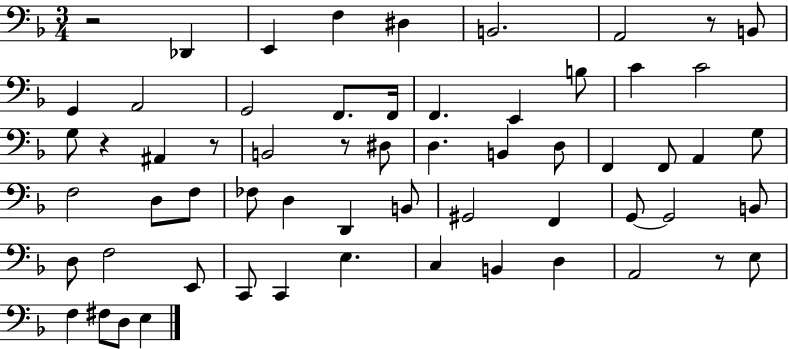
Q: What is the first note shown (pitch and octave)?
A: Db2